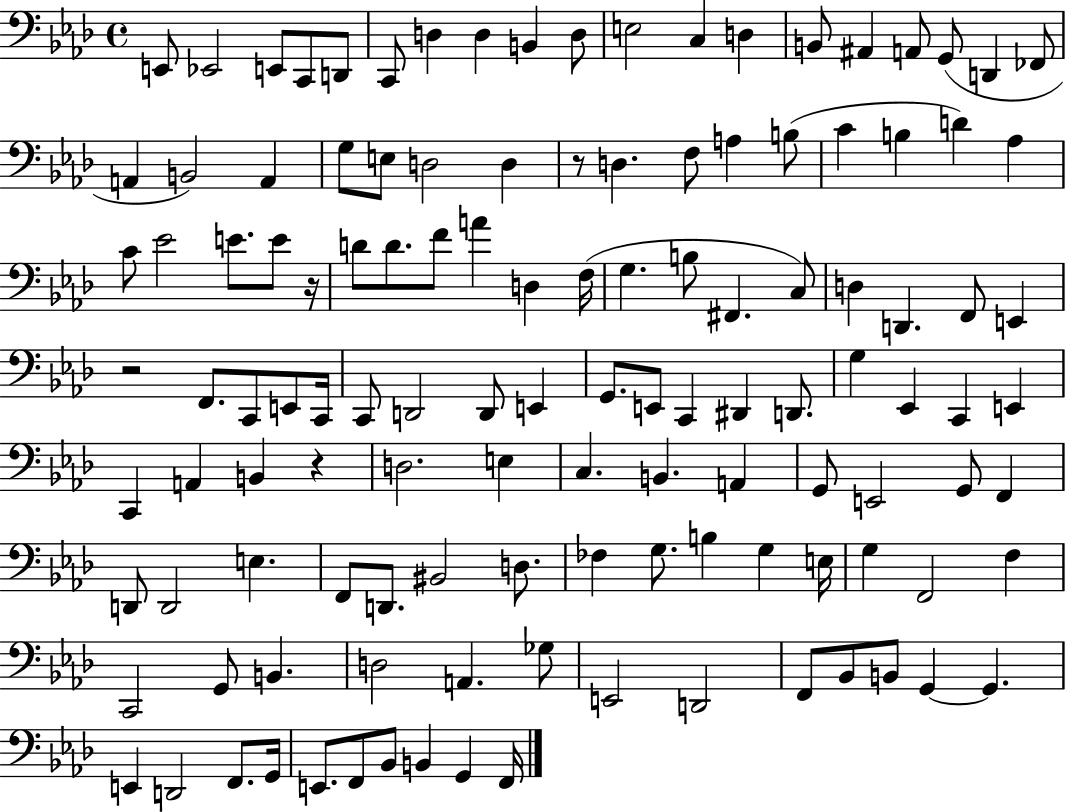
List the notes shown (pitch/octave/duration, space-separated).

E2/e Eb2/h E2/e C2/e D2/e C2/e D3/q D3/q B2/q D3/e E3/h C3/q D3/q B2/e A#2/q A2/e G2/e D2/q Fb2/e A2/q B2/h A2/q G3/e E3/e D3/h D3/q R/e D3/q. F3/e A3/q B3/e C4/q B3/q D4/q Ab3/q C4/e Eb4/h E4/e. E4/e R/s D4/e D4/e. F4/e A4/q D3/q F3/s G3/q. B3/e F#2/q. C3/e D3/q D2/q. F2/e E2/q R/h F2/e. C2/e E2/e C2/s C2/e D2/h D2/e E2/q G2/e. E2/e C2/q D#2/q D2/e. G3/q Eb2/q C2/q E2/q C2/q A2/q B2/q R/q D3/h. E3/q C3/q. B2/q. A2/q G2/e E2/h G2/e F2/q D2/e D2/h E3/q. F2/e D2/e. B#2/h D3/e. Fb3/q G3/e. B3/q G3/q E3/s G3/q F2/h F3/q C2/h G2/e B2/q. D3/h A2/q. Gb3/e E2/h D2/h F2/e Bb2/e B2/e G2/q G2/q. E2/q D2/h F2/e. G2/s E2/e. F2/e Bb2/e B2/q G2/q F2/s